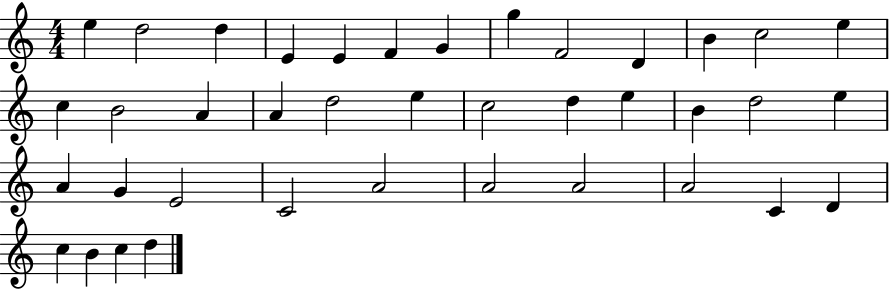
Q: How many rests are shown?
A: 0